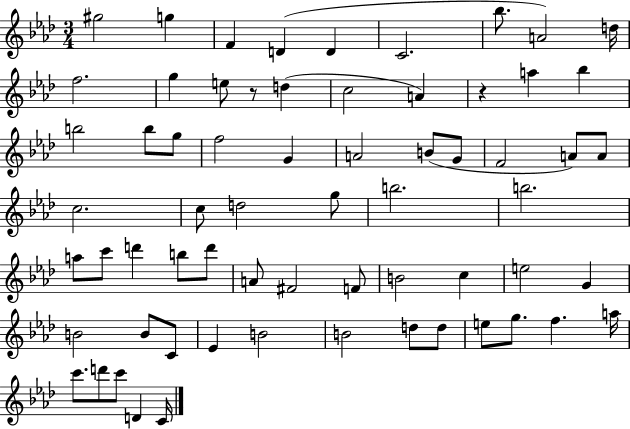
G#5/h G5/q F4/q D4/q D4/q C4/h. Bb5/e. A4/h D5/s F5/h. G5/q E5/e R/e D5/q C5/h A4/q R/q A5/q Bb5/q B5/h B5/e G5/e F5/h G4/q A4/h B4/e G4/e F4/h A4/e A4/e C5/h. C5/e D5/h G5/e B5/h. B5/h. A5/e C6/e D6/q B5/e D6/e A4/e F#4/h F4/e B4/h C5/q E5/h G4/q B4/h B4/e C4/e Eb4/q B4/h B4/h D5/e D5/e E5/e G5/e. F5/q. A5/s C6/e. D6/e C6/e D4/q C4/s